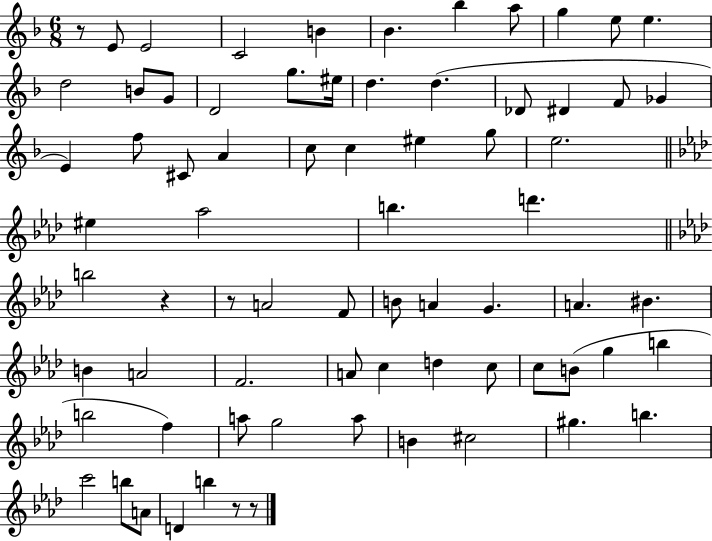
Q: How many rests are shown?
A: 5